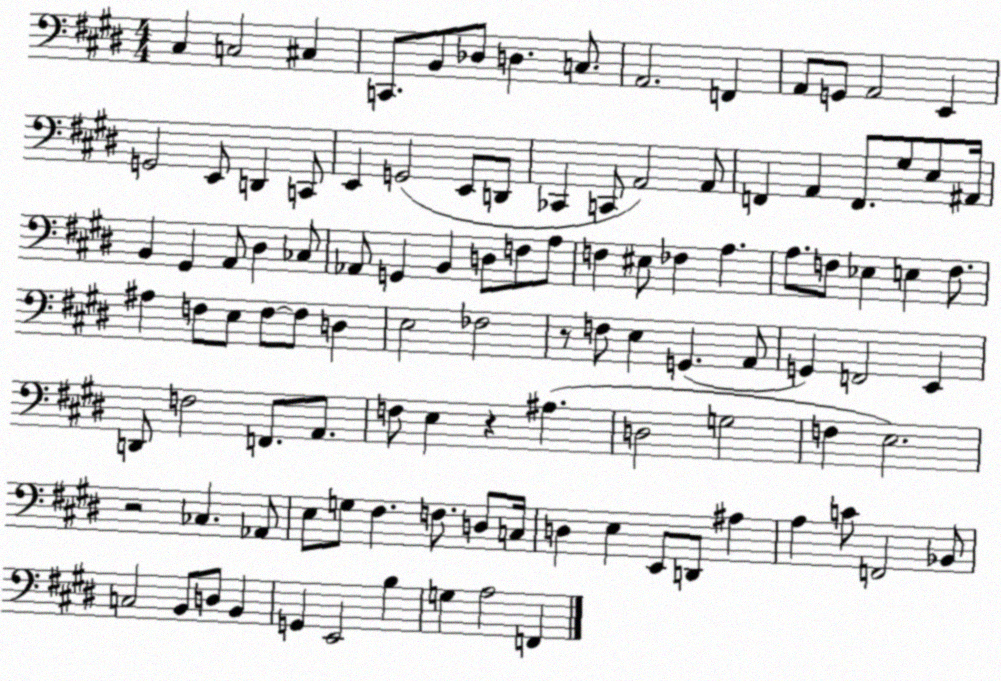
X:1
T:
M:4/4
L:1/8
K:E clef=bass
C,2 =C,4 ^C,2 | =C,,3/2 B,, _D, =D,3 =C,3/2 | A,,6 =F,,2 | A,, =G,, A,,4 E,,2 |
=G,,4 E,, =D,,2 =C,, | E,,2 (=G,,4 E,, =D,, | _C,,2 =C,, A,,4) A,, | =F,,2 A,,2 =F,,3/2 G, E, ^A,,/2 |
B,,2 G,,2 A,, D,2 _C, | _A,, =G,,2 B,,2 =D, =F, =A, | =F,2 ^E, _F,2 A,3 | A,3/2 =F, _E,2 =E,2 =F,3/2 |
^A,2 =F, E, =F,- =F, =D,2 | E,4 _F,4 | z =F, E,2 (=G,,3 A,, | =G,,2) =F,,4 E,,2 |
=D,, =F,4 =F,,3/2 A,,3/2 | =F, E,2 z2 (^A,3 | =D,4 =G,4 | =F,2 E,6) |
z4 _C,3 _A,, | E, =G, F,3 =F,3/2 =D, =C,/2 | =D,2 E,2 E,, =D,, ^A,2 | A,2 =C =F,,4 _B,, |
=C,4 B,, =D, B,,2 | =G,,2 E,,4 B,2 | =G,2 A,4 =F,,2 |]